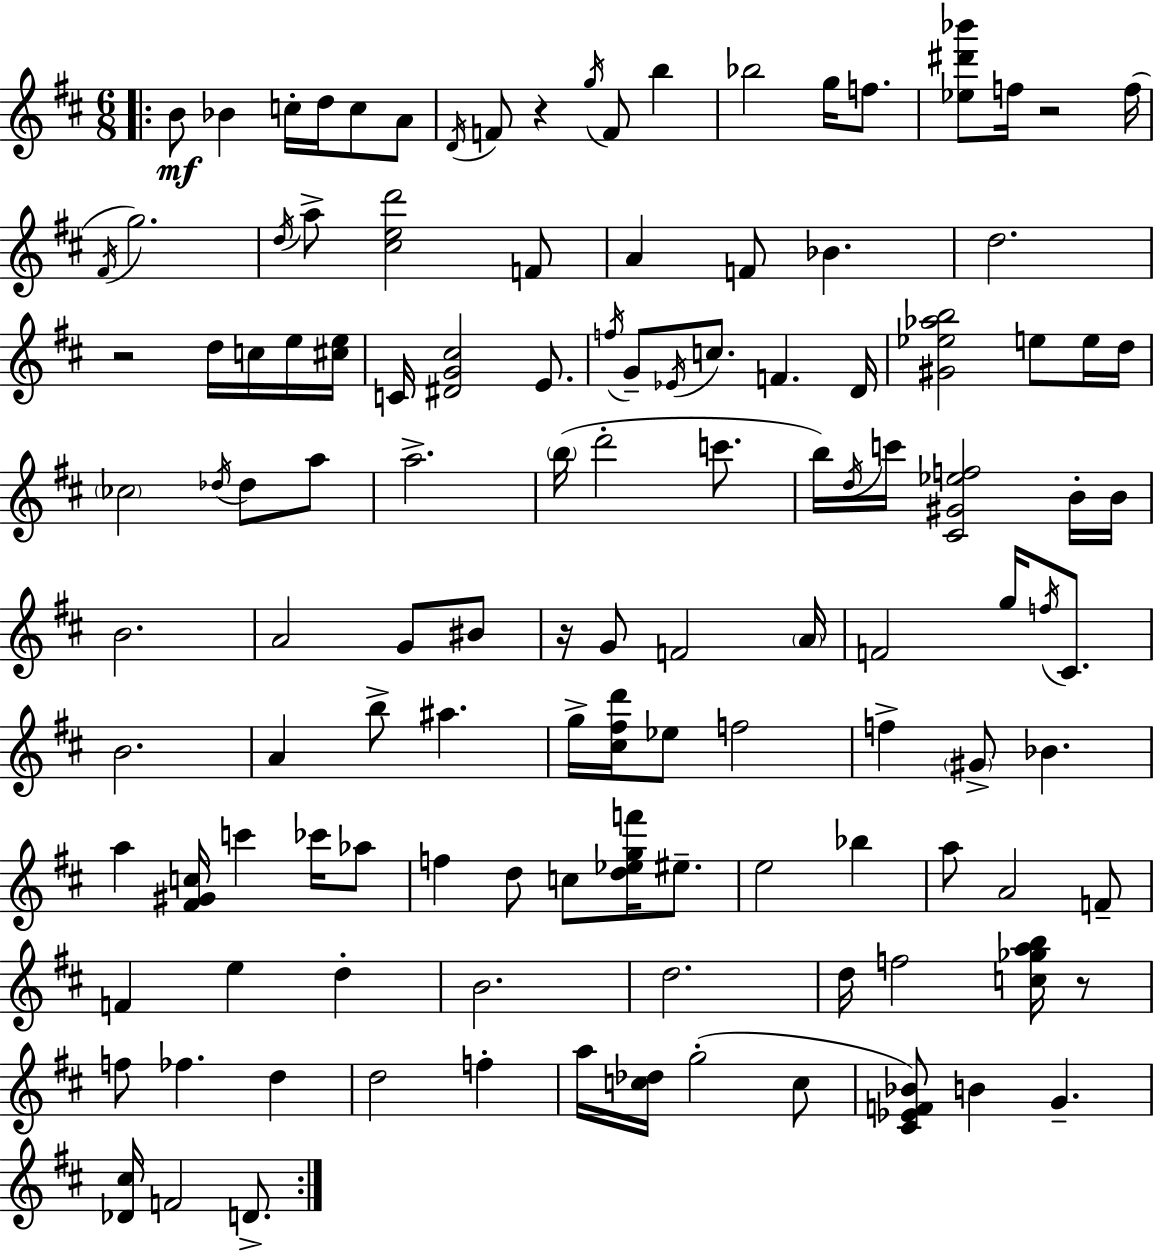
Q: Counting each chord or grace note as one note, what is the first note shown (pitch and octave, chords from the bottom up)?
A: B4